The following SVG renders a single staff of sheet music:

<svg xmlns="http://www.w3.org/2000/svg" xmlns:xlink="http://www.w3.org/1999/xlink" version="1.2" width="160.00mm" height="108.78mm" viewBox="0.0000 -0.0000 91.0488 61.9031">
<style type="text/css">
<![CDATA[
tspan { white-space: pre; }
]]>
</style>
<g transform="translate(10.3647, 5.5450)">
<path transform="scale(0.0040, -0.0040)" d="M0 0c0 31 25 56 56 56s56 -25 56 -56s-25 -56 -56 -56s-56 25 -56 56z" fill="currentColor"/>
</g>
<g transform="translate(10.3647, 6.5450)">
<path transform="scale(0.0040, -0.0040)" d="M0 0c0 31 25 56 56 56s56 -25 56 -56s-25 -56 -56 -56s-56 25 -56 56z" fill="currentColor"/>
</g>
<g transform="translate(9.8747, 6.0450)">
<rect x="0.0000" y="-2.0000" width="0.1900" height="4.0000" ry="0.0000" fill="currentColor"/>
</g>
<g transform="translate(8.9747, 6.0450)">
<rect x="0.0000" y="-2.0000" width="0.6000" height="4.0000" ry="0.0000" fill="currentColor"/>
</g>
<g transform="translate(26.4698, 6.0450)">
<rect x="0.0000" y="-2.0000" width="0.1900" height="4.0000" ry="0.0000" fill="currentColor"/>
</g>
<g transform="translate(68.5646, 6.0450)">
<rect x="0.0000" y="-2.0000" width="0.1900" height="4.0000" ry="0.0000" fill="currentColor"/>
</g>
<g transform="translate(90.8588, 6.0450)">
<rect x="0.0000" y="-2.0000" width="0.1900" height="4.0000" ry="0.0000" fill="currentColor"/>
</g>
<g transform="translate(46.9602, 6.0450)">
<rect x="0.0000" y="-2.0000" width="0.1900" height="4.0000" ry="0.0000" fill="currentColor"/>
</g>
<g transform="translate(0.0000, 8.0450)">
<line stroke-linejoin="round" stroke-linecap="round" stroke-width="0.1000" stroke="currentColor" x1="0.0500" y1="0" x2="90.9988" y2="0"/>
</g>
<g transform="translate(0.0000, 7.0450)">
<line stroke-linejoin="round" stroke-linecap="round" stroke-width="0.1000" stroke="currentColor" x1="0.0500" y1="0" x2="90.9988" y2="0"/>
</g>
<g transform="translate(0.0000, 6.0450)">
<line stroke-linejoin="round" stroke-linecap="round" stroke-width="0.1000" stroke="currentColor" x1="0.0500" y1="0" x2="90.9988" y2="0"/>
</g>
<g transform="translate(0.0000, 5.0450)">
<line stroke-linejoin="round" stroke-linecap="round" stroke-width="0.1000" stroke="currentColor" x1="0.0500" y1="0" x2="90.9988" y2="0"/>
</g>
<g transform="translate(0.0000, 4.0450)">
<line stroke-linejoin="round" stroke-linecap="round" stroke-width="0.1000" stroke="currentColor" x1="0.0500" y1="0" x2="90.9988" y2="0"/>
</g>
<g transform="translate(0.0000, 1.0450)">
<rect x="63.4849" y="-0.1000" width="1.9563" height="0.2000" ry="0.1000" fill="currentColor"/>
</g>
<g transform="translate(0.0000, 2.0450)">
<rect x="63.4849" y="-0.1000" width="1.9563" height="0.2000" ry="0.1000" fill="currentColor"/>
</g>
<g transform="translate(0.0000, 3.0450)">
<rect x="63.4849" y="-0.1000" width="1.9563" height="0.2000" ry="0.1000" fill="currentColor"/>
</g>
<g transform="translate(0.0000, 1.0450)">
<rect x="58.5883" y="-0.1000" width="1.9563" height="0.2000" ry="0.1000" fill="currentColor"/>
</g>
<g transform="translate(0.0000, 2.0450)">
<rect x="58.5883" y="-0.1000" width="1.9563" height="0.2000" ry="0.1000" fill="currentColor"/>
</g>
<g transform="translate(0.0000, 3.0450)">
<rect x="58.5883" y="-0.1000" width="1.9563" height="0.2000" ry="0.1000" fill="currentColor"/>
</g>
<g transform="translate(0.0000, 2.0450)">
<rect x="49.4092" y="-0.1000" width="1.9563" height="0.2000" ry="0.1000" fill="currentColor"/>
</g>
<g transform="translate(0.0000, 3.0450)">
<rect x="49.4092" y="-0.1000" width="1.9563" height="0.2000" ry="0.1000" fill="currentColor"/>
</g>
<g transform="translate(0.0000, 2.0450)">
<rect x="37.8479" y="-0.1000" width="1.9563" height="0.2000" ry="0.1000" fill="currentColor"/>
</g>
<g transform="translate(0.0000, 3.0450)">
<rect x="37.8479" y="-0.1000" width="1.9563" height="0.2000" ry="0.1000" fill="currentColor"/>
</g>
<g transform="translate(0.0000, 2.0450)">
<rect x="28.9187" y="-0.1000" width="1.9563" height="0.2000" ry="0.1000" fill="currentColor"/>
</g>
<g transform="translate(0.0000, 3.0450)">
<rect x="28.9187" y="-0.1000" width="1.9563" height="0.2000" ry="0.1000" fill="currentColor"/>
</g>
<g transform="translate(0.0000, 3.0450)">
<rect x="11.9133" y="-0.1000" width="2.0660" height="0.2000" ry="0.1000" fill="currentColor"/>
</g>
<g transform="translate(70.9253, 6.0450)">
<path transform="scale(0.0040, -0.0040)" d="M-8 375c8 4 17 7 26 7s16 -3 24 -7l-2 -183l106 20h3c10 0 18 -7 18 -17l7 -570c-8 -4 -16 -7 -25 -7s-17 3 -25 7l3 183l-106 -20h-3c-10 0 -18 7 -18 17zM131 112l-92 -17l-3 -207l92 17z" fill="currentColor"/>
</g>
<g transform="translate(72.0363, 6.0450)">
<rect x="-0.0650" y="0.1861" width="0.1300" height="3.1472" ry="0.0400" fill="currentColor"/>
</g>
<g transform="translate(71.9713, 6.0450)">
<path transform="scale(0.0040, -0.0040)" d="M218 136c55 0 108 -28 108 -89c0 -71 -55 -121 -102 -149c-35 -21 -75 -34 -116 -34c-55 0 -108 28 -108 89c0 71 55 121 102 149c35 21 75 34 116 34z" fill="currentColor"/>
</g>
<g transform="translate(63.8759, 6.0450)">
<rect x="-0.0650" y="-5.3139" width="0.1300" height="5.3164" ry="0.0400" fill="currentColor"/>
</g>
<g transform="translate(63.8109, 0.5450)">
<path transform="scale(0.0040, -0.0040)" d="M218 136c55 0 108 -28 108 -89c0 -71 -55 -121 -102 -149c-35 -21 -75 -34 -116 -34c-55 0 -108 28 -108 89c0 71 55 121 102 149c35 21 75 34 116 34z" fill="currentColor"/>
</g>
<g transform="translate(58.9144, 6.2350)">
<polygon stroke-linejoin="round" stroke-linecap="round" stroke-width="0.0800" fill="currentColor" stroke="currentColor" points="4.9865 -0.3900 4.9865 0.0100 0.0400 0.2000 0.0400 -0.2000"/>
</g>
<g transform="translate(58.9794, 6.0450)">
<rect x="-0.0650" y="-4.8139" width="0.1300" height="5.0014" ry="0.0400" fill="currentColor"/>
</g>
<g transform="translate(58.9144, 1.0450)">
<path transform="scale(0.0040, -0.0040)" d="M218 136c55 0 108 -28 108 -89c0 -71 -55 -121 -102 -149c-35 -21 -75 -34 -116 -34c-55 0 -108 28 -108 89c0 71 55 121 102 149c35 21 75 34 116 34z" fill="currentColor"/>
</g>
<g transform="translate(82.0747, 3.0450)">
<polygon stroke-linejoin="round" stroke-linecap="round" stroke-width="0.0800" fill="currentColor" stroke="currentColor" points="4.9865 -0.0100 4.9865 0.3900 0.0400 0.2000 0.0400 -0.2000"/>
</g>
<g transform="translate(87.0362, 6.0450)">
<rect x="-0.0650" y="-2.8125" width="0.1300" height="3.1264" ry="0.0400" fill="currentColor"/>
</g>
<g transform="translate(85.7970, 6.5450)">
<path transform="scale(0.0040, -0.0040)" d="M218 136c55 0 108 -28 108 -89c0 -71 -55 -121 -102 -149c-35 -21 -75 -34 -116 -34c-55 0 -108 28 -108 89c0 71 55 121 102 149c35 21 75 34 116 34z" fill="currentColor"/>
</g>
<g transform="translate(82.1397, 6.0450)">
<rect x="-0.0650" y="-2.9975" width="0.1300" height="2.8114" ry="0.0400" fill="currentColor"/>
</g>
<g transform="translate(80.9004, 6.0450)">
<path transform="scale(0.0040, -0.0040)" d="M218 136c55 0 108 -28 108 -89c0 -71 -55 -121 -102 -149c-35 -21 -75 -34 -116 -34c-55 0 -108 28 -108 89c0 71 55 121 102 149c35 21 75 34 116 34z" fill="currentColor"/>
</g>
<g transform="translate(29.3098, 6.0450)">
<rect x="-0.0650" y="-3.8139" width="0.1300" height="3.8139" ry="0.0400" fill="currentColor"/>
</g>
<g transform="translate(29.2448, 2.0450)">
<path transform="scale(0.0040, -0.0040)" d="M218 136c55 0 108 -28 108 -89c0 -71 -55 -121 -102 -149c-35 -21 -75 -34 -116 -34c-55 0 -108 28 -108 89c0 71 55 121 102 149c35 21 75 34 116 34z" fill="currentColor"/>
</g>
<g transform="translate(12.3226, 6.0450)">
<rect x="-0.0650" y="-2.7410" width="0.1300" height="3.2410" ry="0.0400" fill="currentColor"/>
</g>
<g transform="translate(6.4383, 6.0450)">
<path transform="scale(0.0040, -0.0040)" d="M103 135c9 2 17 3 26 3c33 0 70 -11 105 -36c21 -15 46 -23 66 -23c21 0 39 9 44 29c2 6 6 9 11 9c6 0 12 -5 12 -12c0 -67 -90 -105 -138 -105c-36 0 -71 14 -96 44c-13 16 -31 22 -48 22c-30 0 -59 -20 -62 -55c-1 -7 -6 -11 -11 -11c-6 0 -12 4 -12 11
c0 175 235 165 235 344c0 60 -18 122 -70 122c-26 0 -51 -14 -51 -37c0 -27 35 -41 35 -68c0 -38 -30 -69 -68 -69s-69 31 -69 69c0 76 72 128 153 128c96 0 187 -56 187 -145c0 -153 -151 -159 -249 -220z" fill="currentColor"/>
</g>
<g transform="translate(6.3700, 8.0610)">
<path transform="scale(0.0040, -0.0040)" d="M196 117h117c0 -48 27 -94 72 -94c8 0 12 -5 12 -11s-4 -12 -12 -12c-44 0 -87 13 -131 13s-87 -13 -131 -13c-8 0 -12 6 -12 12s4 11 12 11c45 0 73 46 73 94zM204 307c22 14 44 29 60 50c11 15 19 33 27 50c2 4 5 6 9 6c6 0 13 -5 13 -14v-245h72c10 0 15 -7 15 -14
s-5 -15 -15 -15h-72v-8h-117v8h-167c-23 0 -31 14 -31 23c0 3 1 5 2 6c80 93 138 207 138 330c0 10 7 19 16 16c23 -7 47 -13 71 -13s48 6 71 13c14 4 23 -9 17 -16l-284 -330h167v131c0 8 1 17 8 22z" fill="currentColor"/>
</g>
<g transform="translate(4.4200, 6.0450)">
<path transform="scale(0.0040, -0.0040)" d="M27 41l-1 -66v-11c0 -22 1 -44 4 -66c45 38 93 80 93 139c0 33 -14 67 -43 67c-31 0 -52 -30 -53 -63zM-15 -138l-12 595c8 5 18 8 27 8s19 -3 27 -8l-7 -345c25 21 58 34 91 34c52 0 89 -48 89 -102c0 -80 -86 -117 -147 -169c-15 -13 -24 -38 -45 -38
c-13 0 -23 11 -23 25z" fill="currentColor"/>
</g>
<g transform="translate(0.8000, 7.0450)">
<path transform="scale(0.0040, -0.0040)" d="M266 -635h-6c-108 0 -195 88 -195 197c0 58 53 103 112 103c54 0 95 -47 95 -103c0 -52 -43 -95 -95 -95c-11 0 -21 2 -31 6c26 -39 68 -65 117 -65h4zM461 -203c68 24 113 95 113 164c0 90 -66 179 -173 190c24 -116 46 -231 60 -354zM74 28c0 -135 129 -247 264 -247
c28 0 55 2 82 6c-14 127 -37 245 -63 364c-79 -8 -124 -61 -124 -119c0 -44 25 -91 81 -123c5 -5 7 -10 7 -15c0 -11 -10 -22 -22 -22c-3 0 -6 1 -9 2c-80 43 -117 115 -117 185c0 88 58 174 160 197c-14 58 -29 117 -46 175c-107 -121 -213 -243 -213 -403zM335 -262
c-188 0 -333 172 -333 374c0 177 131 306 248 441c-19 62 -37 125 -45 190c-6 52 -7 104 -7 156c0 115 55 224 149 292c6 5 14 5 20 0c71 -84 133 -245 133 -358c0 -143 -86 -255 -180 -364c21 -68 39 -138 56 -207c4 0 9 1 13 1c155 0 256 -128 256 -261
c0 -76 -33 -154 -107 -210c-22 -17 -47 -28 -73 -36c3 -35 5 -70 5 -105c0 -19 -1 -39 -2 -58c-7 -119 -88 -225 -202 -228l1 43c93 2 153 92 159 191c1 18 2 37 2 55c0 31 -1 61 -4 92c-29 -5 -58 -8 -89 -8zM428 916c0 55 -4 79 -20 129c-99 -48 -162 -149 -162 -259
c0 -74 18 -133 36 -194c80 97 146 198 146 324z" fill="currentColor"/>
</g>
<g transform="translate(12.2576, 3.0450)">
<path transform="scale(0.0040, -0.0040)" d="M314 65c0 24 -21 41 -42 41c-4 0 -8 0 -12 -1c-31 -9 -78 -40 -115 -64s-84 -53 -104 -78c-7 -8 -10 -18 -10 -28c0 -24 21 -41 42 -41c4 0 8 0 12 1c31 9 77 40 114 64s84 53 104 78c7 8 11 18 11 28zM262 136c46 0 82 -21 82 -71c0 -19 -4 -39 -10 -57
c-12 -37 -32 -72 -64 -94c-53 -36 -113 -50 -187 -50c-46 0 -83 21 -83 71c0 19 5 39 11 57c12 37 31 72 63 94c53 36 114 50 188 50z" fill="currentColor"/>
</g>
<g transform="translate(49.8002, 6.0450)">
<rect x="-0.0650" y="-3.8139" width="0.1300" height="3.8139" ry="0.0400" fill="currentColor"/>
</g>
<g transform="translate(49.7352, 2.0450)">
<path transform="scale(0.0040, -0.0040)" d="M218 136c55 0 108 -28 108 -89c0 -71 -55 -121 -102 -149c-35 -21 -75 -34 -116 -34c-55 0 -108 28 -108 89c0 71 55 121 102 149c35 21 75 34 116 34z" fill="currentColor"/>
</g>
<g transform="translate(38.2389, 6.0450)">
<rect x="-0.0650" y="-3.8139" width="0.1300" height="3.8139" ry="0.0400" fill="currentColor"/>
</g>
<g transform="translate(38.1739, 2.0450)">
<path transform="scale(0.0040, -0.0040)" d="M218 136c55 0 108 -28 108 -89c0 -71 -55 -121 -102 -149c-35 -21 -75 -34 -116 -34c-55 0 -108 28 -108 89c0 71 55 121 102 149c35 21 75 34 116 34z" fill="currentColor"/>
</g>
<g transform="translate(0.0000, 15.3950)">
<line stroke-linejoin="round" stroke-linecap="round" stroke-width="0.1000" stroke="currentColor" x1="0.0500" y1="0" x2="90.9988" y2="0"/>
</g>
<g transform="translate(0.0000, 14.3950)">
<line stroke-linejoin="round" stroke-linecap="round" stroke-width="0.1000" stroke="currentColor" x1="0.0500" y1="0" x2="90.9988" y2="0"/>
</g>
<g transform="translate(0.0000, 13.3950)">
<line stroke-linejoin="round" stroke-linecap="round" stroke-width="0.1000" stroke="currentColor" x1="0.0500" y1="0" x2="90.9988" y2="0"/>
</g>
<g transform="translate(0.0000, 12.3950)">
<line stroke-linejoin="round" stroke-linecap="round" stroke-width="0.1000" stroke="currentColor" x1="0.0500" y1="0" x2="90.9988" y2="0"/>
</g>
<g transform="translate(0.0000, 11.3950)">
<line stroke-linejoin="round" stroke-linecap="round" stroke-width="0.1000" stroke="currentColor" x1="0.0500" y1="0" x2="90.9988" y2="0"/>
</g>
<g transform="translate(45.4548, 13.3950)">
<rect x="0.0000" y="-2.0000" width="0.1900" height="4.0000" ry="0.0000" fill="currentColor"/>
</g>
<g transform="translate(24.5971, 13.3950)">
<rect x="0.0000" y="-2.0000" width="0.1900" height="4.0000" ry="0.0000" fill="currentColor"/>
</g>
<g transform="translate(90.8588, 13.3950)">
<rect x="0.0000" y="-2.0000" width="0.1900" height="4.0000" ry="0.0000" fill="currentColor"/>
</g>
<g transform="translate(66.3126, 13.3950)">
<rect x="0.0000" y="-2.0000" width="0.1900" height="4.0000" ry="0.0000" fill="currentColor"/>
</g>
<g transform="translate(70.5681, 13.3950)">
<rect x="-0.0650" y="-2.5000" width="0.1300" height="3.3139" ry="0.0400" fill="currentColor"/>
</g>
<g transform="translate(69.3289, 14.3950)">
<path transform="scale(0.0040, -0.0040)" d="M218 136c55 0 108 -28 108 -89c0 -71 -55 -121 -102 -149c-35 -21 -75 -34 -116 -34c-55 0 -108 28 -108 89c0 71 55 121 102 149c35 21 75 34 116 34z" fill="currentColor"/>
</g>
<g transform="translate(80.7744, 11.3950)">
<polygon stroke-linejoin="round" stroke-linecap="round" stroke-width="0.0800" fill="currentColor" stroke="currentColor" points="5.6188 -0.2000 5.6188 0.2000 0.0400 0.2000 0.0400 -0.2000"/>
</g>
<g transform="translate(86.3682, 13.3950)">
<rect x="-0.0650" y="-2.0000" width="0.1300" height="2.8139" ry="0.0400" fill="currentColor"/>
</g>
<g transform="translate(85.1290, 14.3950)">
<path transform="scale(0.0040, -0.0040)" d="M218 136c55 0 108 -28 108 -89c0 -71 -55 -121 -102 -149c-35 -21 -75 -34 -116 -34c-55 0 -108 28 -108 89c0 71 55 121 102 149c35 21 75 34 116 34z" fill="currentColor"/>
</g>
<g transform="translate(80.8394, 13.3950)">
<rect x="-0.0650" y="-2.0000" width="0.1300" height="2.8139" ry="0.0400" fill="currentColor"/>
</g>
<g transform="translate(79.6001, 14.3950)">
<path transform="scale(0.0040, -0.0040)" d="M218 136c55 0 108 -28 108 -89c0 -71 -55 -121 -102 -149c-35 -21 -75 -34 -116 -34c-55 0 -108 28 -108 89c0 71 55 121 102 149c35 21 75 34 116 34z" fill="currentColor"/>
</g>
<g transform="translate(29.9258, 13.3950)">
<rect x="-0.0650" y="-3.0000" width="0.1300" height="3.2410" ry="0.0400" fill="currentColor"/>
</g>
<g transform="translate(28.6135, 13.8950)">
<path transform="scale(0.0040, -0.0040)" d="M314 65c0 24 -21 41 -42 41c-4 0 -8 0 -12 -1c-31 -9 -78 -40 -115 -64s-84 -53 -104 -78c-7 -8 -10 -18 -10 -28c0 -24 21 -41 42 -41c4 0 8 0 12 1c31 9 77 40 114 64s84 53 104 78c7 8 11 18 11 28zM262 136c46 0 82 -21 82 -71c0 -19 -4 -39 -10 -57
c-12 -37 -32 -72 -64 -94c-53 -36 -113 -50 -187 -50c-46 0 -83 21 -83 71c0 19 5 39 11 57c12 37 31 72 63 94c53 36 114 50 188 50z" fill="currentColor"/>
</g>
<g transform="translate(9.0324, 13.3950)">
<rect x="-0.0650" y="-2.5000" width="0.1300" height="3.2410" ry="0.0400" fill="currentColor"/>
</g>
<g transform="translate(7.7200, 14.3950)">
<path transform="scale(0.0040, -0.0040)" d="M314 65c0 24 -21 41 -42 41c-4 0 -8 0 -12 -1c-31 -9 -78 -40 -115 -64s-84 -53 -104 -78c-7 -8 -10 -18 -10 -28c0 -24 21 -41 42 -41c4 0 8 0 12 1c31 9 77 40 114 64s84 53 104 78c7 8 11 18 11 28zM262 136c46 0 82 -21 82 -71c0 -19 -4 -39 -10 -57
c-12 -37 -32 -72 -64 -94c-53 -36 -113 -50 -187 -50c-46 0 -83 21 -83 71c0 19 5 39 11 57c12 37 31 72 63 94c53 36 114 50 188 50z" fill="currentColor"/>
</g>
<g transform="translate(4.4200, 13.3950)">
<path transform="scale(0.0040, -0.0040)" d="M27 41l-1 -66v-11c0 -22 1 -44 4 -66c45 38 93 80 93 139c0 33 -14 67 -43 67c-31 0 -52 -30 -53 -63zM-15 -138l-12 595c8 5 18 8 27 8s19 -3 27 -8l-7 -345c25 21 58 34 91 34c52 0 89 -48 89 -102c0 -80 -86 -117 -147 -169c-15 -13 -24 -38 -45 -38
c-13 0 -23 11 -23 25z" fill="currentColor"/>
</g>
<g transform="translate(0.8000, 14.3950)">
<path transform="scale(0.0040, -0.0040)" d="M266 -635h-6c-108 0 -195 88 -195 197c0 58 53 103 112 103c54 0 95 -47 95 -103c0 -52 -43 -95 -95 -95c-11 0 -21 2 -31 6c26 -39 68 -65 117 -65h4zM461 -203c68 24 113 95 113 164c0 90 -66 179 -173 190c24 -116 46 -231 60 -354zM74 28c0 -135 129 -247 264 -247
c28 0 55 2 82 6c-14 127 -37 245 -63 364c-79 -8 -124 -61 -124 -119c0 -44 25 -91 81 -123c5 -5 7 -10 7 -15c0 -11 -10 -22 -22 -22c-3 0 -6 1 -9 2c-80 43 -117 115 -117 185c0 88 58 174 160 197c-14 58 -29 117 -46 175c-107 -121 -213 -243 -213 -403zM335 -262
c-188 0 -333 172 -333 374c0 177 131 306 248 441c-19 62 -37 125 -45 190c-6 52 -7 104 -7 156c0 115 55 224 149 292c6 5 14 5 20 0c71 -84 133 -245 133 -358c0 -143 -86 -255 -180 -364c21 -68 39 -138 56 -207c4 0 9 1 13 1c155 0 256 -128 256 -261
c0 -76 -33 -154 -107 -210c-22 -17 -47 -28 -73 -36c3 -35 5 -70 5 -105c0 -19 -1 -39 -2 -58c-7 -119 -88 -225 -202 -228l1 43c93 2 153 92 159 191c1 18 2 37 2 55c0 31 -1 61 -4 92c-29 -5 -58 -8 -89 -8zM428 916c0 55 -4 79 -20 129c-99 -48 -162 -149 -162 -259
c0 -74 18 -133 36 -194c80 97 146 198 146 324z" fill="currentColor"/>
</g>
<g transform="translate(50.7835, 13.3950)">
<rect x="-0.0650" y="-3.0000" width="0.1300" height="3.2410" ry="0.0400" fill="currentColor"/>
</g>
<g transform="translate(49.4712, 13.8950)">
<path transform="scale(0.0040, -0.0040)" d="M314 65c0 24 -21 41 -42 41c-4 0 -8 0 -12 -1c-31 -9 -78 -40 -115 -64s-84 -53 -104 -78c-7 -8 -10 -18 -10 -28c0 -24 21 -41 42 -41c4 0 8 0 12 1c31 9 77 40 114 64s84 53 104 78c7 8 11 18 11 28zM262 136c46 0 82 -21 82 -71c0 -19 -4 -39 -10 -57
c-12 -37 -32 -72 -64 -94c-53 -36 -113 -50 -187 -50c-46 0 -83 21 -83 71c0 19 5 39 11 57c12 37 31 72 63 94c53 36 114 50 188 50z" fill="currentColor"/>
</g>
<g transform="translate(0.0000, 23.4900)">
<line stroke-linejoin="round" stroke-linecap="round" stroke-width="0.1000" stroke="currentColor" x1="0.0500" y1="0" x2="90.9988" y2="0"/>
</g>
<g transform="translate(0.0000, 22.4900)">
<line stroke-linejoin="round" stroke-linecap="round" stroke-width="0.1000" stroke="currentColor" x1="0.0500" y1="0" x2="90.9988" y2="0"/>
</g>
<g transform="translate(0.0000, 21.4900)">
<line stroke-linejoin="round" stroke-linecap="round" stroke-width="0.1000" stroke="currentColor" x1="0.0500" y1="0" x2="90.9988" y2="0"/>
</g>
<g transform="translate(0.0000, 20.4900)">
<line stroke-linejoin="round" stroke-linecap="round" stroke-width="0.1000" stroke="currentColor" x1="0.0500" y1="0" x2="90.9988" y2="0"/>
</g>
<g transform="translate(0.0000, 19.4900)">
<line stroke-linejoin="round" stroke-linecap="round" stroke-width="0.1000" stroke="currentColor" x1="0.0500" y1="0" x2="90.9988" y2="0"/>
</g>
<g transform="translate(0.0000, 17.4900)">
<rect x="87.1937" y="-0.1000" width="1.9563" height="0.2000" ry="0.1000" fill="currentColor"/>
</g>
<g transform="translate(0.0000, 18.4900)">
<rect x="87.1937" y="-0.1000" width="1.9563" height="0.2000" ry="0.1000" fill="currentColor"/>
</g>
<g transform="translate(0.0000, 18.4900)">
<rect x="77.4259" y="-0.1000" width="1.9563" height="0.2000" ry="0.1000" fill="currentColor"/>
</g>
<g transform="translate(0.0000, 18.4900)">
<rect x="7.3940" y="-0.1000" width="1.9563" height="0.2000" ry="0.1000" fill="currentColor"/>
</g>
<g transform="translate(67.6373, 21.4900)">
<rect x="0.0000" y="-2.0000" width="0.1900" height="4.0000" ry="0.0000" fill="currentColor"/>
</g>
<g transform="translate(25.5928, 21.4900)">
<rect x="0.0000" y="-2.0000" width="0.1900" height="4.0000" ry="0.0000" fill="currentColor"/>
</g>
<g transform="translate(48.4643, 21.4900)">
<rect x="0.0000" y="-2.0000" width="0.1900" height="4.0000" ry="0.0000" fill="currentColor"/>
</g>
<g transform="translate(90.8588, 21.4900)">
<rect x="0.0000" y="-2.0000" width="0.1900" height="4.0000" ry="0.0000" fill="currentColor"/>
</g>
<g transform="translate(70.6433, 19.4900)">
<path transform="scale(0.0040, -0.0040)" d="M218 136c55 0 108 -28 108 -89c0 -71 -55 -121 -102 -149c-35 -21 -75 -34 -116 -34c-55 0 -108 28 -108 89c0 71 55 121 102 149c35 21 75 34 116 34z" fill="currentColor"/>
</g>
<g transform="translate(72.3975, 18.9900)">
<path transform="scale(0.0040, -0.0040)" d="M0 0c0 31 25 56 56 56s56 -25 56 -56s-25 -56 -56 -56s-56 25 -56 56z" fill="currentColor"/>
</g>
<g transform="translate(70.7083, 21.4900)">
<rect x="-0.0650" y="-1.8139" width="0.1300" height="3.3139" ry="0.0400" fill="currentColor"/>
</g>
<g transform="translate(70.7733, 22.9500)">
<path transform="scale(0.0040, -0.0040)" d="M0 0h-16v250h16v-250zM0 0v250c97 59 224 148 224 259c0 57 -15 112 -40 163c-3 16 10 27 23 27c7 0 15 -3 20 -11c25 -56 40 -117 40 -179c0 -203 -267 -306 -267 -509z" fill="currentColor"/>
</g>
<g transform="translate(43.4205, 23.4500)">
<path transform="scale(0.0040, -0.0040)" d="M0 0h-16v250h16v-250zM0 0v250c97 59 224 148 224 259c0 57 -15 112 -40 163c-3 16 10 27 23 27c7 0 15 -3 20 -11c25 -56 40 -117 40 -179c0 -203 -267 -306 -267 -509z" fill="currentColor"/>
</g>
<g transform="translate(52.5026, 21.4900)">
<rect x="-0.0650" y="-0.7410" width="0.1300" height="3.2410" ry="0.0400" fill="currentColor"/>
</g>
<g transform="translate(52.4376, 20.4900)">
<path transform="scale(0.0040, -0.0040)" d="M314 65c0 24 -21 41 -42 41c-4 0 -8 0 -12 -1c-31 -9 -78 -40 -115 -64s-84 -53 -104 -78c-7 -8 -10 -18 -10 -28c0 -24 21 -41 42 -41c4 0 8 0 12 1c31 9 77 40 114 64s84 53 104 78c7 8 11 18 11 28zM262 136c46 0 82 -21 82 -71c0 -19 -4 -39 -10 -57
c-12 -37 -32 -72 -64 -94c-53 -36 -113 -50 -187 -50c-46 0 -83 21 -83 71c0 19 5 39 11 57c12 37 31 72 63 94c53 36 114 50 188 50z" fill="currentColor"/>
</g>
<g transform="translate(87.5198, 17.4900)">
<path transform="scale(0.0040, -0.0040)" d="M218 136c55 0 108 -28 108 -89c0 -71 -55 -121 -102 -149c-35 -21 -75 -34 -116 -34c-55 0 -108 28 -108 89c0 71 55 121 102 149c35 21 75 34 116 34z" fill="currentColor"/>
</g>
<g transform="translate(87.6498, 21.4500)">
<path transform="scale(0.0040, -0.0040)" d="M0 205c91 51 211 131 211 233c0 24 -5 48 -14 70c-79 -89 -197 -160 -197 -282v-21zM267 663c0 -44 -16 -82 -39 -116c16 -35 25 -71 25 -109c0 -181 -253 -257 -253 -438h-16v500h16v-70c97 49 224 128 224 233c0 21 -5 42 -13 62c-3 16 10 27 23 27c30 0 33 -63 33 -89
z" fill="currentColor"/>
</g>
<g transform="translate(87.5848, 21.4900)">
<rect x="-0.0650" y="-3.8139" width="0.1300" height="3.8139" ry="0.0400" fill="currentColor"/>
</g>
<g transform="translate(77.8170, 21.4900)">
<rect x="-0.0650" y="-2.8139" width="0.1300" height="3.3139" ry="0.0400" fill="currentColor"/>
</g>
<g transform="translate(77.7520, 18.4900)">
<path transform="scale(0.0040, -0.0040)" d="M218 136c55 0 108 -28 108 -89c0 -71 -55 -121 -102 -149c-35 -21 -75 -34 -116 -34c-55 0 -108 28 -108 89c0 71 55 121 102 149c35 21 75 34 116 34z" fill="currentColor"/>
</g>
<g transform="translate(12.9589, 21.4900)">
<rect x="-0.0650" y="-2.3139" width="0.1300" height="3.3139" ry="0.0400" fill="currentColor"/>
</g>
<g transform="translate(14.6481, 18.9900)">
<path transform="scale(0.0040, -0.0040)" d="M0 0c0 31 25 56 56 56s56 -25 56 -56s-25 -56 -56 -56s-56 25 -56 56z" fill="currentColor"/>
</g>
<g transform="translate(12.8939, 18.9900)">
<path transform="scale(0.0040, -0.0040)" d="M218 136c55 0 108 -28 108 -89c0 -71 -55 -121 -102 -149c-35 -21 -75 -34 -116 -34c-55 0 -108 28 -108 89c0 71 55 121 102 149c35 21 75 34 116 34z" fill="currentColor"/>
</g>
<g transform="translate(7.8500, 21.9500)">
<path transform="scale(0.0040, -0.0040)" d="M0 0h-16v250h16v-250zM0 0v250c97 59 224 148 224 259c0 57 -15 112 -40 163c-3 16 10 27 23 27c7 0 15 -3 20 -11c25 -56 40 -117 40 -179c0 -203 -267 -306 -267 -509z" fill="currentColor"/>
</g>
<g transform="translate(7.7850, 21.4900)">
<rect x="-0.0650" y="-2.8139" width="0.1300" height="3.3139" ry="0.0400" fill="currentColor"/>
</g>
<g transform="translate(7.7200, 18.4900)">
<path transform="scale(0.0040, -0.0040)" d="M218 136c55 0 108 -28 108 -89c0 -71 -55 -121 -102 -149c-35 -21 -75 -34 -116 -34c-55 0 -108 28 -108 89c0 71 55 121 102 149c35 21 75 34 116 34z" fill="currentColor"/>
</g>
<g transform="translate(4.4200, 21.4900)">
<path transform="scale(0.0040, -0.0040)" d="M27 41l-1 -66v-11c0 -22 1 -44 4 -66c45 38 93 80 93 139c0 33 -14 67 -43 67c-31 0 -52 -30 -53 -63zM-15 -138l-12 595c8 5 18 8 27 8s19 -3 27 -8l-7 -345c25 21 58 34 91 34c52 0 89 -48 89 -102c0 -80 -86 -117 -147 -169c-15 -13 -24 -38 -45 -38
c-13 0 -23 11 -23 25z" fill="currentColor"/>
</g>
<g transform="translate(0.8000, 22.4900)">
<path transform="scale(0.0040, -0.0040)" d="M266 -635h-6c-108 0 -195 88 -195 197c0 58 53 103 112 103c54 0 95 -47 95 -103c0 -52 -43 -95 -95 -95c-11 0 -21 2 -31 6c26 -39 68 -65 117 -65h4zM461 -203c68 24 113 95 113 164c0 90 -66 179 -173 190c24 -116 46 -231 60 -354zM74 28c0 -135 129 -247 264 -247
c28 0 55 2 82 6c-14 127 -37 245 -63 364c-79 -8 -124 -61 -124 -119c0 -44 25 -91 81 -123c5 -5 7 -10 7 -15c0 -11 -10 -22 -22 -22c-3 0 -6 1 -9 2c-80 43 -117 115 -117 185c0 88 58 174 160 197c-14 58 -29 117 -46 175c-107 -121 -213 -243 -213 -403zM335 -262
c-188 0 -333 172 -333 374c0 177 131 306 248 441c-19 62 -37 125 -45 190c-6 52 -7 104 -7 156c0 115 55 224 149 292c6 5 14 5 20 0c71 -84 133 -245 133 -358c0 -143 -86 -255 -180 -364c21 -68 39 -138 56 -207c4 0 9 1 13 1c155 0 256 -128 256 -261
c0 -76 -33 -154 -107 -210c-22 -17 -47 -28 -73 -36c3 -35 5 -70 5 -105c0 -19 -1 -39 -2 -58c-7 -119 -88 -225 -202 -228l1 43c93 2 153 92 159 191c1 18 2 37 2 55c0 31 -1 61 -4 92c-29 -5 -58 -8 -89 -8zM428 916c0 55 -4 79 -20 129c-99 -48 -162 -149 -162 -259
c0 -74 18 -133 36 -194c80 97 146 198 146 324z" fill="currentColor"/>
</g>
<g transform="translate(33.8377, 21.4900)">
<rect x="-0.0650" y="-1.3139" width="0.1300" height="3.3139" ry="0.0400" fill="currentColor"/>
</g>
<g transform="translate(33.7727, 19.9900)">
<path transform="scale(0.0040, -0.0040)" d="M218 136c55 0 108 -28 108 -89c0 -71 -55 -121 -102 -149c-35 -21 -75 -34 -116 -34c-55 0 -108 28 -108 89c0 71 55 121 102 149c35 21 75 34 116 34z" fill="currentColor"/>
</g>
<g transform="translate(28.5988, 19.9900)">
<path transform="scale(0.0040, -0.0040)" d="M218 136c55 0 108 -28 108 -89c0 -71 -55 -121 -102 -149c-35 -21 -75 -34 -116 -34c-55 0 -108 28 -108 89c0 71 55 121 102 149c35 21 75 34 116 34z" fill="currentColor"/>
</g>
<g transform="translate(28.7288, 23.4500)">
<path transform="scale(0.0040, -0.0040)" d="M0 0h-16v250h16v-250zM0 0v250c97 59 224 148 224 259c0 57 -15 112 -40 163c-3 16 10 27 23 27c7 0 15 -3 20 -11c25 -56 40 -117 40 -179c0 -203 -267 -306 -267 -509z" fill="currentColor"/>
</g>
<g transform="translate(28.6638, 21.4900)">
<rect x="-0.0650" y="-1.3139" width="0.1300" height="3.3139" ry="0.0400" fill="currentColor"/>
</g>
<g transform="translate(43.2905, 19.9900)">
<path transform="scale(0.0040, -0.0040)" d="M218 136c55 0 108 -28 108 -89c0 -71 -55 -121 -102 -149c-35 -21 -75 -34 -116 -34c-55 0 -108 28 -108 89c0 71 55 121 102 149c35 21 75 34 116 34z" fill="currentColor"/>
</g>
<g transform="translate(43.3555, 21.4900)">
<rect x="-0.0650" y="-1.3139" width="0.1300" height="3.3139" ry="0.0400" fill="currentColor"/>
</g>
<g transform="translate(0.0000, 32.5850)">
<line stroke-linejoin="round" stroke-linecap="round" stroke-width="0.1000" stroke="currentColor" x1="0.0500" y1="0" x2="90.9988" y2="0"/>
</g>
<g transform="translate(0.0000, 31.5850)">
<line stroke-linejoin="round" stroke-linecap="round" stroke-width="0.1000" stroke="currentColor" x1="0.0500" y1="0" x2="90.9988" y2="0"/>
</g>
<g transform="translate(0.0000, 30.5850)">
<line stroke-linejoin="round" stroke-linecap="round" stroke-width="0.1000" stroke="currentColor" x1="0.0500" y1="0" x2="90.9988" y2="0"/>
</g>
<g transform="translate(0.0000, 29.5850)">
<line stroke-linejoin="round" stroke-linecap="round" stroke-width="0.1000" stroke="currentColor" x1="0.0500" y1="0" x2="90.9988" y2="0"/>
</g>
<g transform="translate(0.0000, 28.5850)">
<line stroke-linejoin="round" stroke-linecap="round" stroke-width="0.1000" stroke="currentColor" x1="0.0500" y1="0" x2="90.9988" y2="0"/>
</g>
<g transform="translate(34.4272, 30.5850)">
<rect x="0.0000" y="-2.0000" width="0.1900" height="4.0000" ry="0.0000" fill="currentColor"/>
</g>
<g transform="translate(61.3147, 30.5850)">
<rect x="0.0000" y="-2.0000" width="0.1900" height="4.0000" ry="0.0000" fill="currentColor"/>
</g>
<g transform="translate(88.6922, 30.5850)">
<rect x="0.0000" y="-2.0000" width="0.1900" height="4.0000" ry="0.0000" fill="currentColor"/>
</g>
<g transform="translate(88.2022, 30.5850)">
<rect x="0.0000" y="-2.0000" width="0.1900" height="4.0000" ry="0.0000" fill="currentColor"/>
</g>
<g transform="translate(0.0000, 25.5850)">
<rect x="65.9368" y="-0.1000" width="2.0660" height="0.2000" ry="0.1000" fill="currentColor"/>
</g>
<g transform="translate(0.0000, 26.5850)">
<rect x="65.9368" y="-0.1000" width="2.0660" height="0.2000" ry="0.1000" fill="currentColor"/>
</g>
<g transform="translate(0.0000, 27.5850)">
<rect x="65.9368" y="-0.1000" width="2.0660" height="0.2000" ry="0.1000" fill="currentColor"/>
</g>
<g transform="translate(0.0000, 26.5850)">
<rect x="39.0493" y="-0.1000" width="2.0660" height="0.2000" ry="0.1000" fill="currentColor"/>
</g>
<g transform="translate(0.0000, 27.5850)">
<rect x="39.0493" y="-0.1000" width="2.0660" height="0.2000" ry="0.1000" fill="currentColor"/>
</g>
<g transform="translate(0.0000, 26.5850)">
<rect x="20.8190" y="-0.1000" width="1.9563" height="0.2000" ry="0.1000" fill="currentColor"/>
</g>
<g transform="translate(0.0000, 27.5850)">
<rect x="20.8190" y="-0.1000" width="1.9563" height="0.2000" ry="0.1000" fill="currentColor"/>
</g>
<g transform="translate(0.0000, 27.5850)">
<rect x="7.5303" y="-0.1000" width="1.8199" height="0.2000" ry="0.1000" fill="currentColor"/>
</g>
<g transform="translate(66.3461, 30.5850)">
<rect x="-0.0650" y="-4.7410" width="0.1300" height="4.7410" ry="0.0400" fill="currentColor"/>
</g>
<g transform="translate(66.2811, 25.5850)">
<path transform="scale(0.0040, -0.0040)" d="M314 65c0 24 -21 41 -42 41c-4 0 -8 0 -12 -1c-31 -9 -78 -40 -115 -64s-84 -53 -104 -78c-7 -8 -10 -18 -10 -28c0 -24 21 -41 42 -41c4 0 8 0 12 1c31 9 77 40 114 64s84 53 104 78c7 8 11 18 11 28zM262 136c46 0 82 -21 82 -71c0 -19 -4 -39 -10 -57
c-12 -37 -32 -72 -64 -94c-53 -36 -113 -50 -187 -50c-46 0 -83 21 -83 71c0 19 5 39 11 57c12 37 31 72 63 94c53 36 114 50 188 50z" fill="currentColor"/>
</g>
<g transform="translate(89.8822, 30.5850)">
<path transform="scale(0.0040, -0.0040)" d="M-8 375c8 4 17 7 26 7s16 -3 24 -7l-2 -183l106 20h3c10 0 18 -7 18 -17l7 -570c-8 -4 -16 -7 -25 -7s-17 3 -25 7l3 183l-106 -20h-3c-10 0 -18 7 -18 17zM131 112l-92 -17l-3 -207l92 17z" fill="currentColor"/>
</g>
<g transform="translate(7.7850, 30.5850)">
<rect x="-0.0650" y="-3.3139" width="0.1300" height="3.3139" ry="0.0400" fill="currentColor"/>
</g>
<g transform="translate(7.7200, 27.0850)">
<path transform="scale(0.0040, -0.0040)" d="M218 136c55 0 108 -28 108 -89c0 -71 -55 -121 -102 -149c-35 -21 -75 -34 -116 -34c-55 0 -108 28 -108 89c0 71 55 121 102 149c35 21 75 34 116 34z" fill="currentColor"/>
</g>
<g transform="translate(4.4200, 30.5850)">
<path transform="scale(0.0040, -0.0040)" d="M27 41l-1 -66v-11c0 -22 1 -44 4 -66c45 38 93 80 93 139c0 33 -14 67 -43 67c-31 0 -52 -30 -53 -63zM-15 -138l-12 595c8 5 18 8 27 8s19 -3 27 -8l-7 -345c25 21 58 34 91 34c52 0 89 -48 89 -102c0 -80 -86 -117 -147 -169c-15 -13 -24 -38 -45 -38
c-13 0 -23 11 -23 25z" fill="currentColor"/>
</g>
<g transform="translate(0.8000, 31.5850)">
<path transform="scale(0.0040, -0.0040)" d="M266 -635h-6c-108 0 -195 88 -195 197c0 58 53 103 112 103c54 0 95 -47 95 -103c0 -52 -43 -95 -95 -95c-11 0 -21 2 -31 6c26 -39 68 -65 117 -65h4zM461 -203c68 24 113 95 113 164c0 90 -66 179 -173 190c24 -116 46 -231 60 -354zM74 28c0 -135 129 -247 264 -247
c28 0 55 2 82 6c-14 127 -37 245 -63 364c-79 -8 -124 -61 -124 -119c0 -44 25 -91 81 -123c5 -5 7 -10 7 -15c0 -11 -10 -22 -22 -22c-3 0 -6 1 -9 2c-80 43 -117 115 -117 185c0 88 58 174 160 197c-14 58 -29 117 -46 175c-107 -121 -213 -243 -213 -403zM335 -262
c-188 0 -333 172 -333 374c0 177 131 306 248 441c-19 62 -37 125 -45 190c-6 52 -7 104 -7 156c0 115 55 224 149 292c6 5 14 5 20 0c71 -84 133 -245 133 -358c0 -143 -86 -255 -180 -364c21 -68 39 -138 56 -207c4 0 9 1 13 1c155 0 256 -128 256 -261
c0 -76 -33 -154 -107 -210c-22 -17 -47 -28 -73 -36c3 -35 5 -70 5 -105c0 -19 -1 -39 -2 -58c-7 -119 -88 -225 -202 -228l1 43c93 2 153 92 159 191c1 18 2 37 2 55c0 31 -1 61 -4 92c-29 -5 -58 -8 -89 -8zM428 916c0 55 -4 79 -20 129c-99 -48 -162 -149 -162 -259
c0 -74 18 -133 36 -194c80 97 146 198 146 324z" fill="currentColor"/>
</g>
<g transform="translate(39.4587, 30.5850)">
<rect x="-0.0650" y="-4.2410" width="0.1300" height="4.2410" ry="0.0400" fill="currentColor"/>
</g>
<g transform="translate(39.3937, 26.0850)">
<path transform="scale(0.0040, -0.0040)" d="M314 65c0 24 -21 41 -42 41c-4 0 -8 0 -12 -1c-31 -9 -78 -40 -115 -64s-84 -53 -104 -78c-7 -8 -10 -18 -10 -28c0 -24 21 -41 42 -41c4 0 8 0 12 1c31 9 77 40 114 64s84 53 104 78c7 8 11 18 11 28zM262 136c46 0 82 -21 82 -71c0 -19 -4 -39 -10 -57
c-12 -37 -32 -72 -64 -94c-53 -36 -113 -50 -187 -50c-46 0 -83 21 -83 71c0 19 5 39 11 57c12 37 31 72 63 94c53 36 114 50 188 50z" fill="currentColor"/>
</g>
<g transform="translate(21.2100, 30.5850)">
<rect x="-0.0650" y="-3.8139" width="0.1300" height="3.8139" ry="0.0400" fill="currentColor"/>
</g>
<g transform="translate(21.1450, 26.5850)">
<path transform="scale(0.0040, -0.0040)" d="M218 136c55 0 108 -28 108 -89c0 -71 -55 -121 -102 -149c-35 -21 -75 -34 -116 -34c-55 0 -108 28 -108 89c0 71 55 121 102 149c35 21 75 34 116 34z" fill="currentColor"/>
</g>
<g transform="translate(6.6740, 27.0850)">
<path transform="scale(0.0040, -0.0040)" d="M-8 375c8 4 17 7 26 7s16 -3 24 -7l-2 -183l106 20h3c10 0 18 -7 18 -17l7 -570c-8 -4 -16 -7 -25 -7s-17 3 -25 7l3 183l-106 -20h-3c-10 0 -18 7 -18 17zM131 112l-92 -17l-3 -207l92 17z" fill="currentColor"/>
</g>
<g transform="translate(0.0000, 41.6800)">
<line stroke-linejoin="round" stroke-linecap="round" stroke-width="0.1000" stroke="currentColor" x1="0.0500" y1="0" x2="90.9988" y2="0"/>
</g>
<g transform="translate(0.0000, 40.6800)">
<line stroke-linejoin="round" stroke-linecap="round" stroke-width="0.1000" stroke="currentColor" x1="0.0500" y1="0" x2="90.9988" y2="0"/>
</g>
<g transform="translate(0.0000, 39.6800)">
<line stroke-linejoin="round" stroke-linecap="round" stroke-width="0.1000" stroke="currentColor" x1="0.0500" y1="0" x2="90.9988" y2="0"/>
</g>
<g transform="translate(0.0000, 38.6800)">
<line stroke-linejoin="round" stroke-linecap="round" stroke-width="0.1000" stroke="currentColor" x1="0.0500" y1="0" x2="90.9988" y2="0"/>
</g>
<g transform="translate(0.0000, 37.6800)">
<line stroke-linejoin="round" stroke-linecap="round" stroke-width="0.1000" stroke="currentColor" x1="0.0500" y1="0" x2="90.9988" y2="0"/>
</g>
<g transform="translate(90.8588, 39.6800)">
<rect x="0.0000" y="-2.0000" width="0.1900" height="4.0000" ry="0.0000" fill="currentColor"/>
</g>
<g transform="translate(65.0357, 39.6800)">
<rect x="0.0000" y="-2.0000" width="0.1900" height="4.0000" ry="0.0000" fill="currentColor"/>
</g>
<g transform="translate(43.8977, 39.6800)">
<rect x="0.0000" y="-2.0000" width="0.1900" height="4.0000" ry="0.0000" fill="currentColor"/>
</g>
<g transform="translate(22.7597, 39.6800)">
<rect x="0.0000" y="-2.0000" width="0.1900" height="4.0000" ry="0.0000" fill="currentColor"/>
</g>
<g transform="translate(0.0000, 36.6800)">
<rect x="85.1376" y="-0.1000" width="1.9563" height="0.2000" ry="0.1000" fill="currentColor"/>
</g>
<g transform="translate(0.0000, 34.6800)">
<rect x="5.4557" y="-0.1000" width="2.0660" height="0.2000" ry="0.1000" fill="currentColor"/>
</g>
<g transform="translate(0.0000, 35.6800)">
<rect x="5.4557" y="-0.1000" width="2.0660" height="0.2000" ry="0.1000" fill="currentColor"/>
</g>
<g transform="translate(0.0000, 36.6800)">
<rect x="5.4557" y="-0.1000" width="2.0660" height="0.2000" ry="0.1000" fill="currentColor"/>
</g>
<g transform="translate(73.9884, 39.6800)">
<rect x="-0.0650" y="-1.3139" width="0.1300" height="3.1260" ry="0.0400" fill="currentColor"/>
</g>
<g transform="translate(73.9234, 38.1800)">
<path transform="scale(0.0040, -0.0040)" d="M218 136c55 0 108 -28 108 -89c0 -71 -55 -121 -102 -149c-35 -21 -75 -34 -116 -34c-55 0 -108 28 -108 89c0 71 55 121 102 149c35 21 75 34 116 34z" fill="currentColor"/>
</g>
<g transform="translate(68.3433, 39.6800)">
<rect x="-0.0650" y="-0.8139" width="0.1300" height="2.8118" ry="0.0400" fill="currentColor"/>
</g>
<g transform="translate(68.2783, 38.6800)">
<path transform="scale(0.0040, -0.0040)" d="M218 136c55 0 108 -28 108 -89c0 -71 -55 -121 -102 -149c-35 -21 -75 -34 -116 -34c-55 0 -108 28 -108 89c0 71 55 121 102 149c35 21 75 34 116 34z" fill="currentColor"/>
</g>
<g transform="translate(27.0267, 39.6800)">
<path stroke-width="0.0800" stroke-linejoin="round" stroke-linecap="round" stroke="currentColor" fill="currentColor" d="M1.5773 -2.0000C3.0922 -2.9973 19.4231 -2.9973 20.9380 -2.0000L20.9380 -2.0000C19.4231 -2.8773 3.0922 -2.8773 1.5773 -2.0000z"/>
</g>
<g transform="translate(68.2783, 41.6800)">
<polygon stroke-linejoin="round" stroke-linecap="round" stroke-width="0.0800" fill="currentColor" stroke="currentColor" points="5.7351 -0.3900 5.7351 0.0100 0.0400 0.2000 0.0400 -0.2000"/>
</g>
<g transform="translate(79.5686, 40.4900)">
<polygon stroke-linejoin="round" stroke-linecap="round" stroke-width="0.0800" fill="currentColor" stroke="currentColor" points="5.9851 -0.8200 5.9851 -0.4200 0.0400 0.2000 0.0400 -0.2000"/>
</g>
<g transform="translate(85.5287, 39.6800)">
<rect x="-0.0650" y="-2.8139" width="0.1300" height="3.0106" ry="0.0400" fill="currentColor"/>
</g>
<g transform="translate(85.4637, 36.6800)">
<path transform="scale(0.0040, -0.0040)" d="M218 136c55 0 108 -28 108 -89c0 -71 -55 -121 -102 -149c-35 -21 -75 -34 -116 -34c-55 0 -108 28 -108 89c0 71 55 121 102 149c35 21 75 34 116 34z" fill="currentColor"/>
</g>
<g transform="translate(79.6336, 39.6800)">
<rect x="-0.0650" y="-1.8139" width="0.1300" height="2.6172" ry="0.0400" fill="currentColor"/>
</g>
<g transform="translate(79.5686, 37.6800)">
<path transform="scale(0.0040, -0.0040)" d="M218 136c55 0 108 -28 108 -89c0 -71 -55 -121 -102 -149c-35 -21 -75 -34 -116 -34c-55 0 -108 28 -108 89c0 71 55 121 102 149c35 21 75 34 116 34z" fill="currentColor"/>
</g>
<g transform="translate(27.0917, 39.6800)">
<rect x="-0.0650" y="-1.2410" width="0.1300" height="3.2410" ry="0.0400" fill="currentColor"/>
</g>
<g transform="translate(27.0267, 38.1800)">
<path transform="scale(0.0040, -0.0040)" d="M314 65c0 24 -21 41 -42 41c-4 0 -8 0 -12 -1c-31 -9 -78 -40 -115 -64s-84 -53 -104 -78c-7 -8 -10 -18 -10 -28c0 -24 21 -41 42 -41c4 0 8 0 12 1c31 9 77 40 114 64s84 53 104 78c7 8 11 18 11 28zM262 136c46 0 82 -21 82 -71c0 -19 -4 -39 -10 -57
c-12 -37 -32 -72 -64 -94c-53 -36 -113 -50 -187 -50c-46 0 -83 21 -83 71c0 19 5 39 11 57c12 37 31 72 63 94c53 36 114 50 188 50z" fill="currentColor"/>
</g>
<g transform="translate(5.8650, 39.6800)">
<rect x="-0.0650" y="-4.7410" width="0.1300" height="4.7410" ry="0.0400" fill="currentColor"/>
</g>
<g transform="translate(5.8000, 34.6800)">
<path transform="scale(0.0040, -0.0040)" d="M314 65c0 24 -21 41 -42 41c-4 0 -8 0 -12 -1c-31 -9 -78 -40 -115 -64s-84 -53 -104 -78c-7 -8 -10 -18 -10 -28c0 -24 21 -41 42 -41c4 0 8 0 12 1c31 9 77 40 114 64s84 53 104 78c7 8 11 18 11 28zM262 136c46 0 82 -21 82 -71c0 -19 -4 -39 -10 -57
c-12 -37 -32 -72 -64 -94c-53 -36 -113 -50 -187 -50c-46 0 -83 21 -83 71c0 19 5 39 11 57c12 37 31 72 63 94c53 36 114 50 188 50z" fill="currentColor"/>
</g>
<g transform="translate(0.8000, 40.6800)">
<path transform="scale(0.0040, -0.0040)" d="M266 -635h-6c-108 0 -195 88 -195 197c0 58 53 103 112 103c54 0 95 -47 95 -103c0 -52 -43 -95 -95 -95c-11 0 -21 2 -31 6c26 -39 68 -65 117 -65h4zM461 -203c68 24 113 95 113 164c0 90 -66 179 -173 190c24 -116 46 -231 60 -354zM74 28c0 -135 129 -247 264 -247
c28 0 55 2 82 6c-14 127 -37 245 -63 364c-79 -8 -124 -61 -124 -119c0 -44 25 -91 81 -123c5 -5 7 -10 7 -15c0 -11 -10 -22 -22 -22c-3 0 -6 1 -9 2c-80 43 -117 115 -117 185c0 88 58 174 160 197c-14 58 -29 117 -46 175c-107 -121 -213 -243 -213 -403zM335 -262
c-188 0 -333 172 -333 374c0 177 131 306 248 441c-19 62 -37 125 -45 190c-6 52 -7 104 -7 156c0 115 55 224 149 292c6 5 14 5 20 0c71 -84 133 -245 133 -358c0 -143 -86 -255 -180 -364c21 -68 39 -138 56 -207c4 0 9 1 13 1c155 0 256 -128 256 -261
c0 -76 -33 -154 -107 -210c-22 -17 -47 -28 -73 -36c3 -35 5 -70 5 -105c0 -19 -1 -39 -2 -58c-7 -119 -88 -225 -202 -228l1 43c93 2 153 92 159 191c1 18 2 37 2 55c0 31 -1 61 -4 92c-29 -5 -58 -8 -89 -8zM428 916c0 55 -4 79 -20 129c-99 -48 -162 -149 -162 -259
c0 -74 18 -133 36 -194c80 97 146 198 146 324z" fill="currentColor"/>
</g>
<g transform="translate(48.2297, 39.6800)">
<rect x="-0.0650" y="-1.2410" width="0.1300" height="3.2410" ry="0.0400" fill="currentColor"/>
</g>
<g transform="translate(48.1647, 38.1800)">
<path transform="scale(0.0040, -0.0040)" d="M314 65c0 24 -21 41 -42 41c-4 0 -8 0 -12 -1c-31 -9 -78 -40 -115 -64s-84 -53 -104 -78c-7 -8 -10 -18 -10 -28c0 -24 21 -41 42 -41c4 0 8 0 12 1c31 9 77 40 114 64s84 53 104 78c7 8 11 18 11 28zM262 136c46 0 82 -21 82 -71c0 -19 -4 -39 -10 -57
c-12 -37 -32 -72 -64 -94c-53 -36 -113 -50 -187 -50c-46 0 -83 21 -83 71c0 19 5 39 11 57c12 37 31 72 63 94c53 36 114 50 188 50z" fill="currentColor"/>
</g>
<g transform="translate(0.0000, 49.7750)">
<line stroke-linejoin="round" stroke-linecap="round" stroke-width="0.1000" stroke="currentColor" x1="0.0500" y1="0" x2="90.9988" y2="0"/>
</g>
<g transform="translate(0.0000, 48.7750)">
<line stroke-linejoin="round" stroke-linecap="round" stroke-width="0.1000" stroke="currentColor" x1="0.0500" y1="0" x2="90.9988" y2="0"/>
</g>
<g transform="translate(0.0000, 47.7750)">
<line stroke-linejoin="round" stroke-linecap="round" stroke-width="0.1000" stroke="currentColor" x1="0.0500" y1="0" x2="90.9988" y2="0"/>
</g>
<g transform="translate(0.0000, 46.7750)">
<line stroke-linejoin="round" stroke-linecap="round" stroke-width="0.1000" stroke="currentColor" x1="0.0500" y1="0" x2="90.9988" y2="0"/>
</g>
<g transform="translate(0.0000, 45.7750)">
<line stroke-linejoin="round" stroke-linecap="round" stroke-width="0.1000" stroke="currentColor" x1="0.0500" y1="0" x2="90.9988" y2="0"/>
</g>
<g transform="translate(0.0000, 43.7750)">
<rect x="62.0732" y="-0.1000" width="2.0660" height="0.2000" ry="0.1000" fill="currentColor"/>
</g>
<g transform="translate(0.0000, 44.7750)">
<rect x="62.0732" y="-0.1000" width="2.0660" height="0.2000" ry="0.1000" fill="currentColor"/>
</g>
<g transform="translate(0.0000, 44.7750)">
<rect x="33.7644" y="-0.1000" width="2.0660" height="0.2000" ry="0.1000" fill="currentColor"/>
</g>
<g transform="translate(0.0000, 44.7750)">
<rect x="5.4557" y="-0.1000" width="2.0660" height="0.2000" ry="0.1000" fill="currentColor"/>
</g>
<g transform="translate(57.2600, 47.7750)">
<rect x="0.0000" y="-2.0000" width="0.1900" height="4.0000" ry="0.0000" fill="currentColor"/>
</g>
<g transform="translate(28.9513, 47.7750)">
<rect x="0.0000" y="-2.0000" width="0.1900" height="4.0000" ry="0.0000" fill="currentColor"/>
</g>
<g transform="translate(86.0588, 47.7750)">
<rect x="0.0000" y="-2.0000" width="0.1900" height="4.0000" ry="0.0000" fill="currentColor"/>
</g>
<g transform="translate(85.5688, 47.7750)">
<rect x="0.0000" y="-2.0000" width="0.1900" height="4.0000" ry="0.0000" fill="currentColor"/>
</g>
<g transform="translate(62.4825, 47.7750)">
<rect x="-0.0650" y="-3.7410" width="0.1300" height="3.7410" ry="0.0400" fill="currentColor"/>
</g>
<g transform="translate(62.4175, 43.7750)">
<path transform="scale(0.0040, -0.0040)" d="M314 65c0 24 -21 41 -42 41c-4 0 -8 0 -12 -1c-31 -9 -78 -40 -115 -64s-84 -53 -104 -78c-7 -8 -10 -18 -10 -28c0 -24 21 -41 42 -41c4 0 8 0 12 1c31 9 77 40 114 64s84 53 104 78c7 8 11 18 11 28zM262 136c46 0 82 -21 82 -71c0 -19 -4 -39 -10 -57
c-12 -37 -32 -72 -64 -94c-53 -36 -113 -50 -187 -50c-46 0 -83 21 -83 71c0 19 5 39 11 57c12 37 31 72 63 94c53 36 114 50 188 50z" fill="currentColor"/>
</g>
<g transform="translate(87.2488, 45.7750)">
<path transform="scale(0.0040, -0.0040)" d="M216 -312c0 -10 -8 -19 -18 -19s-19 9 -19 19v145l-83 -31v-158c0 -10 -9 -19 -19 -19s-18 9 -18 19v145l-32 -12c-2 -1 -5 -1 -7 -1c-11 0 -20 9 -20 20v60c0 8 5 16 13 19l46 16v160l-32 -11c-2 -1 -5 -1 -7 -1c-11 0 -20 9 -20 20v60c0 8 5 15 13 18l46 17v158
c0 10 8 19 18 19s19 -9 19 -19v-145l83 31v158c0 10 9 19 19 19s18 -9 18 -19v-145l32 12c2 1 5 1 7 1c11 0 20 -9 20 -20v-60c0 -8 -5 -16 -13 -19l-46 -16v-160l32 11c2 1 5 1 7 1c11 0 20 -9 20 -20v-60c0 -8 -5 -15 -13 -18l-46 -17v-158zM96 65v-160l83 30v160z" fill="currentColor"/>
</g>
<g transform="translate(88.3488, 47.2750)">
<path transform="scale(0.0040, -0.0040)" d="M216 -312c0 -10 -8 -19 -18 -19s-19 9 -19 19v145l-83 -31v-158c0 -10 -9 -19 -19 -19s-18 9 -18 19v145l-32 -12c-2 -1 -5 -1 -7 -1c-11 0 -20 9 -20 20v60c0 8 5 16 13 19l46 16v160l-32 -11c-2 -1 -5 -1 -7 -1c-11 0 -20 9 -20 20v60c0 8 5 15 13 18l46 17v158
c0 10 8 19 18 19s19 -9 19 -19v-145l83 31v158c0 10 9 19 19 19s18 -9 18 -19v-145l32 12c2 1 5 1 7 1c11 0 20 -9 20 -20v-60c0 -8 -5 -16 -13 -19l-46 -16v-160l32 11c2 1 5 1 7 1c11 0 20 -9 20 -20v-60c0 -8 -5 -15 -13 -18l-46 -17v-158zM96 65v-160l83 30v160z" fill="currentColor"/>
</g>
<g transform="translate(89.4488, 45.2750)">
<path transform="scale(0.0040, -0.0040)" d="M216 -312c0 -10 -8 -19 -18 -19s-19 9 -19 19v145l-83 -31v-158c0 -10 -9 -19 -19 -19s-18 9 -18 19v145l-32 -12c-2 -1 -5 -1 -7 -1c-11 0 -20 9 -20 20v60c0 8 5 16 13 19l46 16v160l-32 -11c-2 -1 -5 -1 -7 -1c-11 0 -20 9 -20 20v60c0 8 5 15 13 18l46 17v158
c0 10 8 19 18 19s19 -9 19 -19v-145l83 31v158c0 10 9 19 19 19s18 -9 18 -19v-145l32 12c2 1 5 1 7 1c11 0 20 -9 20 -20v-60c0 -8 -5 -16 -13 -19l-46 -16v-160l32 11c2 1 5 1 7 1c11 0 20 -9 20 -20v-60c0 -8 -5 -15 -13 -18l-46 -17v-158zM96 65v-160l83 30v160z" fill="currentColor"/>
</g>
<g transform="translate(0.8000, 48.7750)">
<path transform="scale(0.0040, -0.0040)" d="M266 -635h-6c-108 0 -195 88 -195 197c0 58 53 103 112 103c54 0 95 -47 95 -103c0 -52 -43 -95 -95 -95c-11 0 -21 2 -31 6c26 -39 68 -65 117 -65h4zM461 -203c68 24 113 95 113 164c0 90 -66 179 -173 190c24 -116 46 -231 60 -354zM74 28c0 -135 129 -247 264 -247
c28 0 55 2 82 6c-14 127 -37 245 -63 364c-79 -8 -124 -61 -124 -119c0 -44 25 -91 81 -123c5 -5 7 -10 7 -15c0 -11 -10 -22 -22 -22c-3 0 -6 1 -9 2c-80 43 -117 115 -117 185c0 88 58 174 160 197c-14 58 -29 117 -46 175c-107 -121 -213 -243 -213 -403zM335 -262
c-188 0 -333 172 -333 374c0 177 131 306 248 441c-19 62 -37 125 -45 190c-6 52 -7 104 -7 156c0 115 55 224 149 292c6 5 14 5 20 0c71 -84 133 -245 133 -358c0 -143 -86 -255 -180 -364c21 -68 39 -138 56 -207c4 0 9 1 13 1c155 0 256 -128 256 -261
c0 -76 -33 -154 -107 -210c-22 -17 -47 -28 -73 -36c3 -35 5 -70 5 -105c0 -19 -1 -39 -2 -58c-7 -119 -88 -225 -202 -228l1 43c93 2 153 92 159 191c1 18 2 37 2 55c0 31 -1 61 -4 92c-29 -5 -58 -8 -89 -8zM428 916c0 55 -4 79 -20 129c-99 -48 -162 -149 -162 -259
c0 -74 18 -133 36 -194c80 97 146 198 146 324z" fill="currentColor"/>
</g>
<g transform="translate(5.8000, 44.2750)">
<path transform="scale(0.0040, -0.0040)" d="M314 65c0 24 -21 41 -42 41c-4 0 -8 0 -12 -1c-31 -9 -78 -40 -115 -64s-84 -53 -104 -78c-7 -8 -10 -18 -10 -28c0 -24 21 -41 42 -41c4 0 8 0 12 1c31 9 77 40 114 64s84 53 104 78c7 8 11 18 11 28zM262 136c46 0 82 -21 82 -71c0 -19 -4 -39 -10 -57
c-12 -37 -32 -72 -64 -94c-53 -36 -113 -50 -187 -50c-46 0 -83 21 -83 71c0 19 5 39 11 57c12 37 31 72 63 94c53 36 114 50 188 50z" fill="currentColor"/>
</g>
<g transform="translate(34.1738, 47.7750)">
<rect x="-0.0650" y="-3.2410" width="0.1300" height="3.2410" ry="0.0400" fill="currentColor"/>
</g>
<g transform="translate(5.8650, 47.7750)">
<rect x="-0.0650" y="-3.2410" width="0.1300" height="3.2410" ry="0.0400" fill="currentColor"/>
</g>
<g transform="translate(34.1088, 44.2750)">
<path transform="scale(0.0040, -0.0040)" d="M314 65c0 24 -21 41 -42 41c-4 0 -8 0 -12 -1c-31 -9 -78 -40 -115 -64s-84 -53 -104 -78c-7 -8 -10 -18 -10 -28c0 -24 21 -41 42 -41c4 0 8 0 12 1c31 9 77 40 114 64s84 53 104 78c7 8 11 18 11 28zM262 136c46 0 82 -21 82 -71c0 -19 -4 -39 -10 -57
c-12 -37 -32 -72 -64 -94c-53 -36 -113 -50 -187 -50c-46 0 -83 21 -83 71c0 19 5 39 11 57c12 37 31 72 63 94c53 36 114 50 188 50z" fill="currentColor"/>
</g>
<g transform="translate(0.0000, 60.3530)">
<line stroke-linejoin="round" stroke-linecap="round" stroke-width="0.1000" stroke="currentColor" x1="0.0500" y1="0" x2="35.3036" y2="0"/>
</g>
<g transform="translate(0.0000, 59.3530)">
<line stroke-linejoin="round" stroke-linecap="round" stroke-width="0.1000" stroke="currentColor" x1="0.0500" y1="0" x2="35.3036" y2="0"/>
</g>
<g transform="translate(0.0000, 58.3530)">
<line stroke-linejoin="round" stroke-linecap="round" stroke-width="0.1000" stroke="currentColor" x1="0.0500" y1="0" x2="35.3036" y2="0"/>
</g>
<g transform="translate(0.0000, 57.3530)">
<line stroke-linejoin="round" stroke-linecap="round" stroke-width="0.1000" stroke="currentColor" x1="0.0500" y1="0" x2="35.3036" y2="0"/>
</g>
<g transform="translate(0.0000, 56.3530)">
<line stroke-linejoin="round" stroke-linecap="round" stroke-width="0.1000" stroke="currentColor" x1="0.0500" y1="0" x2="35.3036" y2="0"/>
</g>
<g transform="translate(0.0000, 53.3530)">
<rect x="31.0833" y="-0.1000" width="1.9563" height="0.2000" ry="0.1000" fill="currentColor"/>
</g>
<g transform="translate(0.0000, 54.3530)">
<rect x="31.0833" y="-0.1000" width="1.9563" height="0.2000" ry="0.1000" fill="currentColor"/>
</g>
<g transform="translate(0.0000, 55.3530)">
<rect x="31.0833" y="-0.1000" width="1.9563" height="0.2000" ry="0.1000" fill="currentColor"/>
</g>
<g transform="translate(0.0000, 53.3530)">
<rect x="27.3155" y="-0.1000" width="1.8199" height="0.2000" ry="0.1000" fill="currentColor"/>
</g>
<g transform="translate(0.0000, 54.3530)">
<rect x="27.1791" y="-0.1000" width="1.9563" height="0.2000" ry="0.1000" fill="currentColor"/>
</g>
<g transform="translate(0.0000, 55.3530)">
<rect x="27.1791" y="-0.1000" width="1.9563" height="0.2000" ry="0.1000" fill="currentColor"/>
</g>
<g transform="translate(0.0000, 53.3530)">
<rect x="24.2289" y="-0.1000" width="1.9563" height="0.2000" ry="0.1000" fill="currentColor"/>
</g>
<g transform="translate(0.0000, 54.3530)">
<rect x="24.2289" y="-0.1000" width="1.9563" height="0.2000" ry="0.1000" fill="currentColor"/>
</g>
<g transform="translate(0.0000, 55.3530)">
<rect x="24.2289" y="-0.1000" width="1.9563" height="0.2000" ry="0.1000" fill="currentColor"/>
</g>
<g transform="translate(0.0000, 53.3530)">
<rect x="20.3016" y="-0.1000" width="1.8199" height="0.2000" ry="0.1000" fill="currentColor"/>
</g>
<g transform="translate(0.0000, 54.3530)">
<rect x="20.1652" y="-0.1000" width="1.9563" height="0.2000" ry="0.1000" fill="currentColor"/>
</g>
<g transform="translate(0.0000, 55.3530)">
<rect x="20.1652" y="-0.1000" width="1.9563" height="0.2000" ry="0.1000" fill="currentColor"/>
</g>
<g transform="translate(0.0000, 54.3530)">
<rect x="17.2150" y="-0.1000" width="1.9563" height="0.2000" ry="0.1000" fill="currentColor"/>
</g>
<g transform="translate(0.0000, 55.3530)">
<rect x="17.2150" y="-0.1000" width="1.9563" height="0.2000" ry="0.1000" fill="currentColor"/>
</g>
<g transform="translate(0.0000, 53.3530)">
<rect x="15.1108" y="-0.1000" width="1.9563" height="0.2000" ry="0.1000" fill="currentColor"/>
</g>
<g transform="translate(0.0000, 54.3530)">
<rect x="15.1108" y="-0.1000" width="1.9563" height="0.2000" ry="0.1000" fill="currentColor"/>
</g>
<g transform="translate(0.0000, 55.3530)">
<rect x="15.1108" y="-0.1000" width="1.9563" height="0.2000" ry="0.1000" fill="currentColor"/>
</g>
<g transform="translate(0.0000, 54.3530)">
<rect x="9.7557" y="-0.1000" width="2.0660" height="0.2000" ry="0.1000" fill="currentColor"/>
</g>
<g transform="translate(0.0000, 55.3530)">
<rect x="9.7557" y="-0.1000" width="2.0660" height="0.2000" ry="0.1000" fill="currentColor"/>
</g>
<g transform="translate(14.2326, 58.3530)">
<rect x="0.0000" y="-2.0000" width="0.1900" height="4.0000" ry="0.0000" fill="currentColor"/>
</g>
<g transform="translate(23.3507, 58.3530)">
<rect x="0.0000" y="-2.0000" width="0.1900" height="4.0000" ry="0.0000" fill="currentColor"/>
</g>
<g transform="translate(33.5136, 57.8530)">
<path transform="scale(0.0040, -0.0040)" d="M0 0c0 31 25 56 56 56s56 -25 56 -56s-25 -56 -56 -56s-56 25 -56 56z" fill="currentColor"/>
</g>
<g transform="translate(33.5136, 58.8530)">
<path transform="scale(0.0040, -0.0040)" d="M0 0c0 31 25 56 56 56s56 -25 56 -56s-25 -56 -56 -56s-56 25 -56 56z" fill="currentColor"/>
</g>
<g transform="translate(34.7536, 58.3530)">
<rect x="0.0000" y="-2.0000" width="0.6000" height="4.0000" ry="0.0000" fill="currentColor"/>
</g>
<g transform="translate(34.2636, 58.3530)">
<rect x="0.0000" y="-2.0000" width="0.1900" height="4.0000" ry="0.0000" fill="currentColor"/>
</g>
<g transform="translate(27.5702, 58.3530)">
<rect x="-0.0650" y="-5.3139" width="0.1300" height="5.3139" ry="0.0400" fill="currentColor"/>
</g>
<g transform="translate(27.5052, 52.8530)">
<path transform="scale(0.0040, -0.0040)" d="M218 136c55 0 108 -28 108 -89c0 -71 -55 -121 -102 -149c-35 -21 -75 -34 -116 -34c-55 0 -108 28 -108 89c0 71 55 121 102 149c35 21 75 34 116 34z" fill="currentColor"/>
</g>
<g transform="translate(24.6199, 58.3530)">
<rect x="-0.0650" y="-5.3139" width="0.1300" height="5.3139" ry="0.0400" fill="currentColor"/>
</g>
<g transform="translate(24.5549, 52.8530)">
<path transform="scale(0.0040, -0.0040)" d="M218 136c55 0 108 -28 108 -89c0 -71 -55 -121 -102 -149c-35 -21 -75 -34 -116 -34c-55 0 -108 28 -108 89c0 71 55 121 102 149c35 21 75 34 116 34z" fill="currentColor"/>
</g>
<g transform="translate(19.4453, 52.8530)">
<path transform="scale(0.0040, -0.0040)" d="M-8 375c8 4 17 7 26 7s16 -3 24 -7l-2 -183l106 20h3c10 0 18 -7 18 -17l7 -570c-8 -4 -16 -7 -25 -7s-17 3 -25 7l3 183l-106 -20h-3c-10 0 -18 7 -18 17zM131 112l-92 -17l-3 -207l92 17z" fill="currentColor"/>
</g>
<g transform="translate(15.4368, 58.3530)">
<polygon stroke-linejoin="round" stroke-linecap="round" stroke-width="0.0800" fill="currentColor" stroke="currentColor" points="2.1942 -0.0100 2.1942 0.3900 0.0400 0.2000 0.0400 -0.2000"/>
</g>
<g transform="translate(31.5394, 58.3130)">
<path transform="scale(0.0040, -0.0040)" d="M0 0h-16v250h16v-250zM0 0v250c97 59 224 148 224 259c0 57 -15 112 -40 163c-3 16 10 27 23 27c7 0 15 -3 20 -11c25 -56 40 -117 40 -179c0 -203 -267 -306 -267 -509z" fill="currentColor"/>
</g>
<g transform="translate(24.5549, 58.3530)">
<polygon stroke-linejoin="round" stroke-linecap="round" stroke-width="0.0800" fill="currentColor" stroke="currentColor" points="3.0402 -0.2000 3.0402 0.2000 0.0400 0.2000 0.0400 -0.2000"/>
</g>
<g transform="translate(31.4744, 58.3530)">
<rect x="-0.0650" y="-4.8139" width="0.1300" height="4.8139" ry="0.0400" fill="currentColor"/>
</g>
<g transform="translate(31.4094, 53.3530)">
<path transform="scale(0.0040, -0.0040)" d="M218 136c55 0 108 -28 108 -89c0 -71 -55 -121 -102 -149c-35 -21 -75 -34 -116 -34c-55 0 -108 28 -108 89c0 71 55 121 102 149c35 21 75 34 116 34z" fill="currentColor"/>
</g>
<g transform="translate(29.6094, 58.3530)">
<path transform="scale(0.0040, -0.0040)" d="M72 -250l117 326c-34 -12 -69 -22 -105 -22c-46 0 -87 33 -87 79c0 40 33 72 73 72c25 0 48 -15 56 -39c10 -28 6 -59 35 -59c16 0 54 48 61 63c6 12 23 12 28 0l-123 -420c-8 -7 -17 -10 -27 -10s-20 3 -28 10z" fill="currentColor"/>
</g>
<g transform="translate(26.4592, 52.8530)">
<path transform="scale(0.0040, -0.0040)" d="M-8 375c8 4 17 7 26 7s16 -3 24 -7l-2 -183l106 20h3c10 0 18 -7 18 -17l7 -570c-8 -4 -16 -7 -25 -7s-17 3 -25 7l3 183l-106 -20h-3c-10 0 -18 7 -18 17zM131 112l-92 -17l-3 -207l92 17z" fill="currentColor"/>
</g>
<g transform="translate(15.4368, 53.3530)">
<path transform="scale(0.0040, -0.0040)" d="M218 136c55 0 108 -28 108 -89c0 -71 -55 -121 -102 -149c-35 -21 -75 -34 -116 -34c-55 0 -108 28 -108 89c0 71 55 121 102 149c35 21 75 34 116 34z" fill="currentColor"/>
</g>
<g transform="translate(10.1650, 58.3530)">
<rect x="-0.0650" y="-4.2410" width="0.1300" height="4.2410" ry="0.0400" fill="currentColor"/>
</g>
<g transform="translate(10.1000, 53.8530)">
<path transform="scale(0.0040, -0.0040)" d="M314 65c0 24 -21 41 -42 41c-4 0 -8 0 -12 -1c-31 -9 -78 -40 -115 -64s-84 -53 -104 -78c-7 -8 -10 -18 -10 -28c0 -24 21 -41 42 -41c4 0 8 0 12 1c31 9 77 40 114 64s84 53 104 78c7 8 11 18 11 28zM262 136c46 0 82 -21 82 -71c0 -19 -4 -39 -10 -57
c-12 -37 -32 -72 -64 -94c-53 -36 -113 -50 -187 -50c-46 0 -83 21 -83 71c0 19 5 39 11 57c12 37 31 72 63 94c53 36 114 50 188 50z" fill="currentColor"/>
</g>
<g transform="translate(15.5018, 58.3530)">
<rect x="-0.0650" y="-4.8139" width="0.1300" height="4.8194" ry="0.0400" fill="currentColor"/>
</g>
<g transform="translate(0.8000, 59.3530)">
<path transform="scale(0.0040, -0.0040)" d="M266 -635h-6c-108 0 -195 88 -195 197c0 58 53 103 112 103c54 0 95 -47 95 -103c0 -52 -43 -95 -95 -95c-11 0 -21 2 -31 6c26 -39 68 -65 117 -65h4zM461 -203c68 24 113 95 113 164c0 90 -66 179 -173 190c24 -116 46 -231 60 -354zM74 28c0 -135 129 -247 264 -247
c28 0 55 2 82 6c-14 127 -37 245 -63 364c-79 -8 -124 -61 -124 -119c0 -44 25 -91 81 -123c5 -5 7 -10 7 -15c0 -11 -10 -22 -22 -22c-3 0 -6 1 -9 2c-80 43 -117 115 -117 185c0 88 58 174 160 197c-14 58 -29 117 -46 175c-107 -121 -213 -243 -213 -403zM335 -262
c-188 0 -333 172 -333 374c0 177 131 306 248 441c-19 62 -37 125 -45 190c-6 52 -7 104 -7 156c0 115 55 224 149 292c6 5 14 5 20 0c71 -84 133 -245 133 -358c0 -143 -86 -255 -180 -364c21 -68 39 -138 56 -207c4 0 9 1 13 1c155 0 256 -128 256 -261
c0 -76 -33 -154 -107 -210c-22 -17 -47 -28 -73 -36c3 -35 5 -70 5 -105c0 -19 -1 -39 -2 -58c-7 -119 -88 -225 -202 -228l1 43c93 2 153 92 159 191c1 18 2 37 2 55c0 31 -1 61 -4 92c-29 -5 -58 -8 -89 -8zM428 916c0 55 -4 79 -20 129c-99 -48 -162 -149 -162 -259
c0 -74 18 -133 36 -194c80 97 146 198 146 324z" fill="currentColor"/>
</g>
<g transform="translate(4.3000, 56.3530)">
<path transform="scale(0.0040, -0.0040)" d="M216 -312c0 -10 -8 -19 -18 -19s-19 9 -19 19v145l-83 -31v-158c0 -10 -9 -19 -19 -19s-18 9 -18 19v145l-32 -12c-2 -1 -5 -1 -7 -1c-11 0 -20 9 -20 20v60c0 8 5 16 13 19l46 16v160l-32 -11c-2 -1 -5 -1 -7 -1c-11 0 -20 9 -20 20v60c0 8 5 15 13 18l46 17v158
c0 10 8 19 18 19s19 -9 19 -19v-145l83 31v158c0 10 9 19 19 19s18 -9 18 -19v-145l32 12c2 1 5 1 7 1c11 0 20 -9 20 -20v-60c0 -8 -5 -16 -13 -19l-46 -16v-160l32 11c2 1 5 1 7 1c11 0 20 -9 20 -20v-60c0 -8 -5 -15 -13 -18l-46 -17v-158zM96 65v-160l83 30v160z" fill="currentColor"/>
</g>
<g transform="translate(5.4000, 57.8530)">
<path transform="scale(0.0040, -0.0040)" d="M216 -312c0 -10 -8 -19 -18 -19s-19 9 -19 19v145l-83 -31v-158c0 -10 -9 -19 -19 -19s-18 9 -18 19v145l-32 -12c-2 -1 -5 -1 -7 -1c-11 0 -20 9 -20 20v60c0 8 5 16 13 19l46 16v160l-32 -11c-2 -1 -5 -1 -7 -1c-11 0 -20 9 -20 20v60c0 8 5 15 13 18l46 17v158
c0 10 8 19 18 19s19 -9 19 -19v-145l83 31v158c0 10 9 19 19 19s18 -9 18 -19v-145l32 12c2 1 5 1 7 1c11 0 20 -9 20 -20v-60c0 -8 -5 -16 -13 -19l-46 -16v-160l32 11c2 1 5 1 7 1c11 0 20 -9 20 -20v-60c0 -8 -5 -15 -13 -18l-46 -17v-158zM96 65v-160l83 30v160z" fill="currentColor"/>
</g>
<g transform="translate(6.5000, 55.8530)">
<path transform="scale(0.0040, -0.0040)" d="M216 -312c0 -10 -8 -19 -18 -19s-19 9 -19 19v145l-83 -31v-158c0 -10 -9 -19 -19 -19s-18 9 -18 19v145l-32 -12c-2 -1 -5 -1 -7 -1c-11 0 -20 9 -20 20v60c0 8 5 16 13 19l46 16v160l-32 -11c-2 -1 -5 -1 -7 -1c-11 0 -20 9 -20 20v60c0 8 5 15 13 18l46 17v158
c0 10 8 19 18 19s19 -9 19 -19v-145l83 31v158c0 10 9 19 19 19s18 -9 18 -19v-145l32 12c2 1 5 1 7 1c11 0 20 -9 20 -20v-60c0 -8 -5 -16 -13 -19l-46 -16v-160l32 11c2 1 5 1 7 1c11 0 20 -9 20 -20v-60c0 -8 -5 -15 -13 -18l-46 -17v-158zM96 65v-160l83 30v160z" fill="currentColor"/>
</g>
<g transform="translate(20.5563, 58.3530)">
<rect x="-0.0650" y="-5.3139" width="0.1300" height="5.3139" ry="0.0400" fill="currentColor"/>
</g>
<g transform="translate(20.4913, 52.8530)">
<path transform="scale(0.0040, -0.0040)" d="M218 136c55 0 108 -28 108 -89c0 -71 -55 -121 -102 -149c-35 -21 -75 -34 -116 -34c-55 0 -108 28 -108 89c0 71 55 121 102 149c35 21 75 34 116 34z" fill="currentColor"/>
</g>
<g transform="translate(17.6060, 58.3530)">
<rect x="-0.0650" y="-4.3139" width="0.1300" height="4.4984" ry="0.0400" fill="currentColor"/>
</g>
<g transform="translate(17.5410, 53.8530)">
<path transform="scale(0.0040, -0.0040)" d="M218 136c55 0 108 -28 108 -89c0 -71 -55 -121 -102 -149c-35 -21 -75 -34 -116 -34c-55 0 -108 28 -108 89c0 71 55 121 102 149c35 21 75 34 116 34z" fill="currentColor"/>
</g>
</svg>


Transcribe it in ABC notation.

X:1
T:
M:2/4
L:1/8
K:F
|: a4 | c'2 c'2 | c'2 e' f' | =B2 =B A |
G4 | A4 | A4 | G2 G G |
a g3 | e e2 e | d4 | f3/2 a2 c'/2 |
=b2 c'2 | d'4 | e'4 ||
K:C
e'4 | e4- | e4 | d e f a |
b4 | b4 | c'4 ||
K:A
d'4 | e' d' =f'2 | f' =f' z e' :|